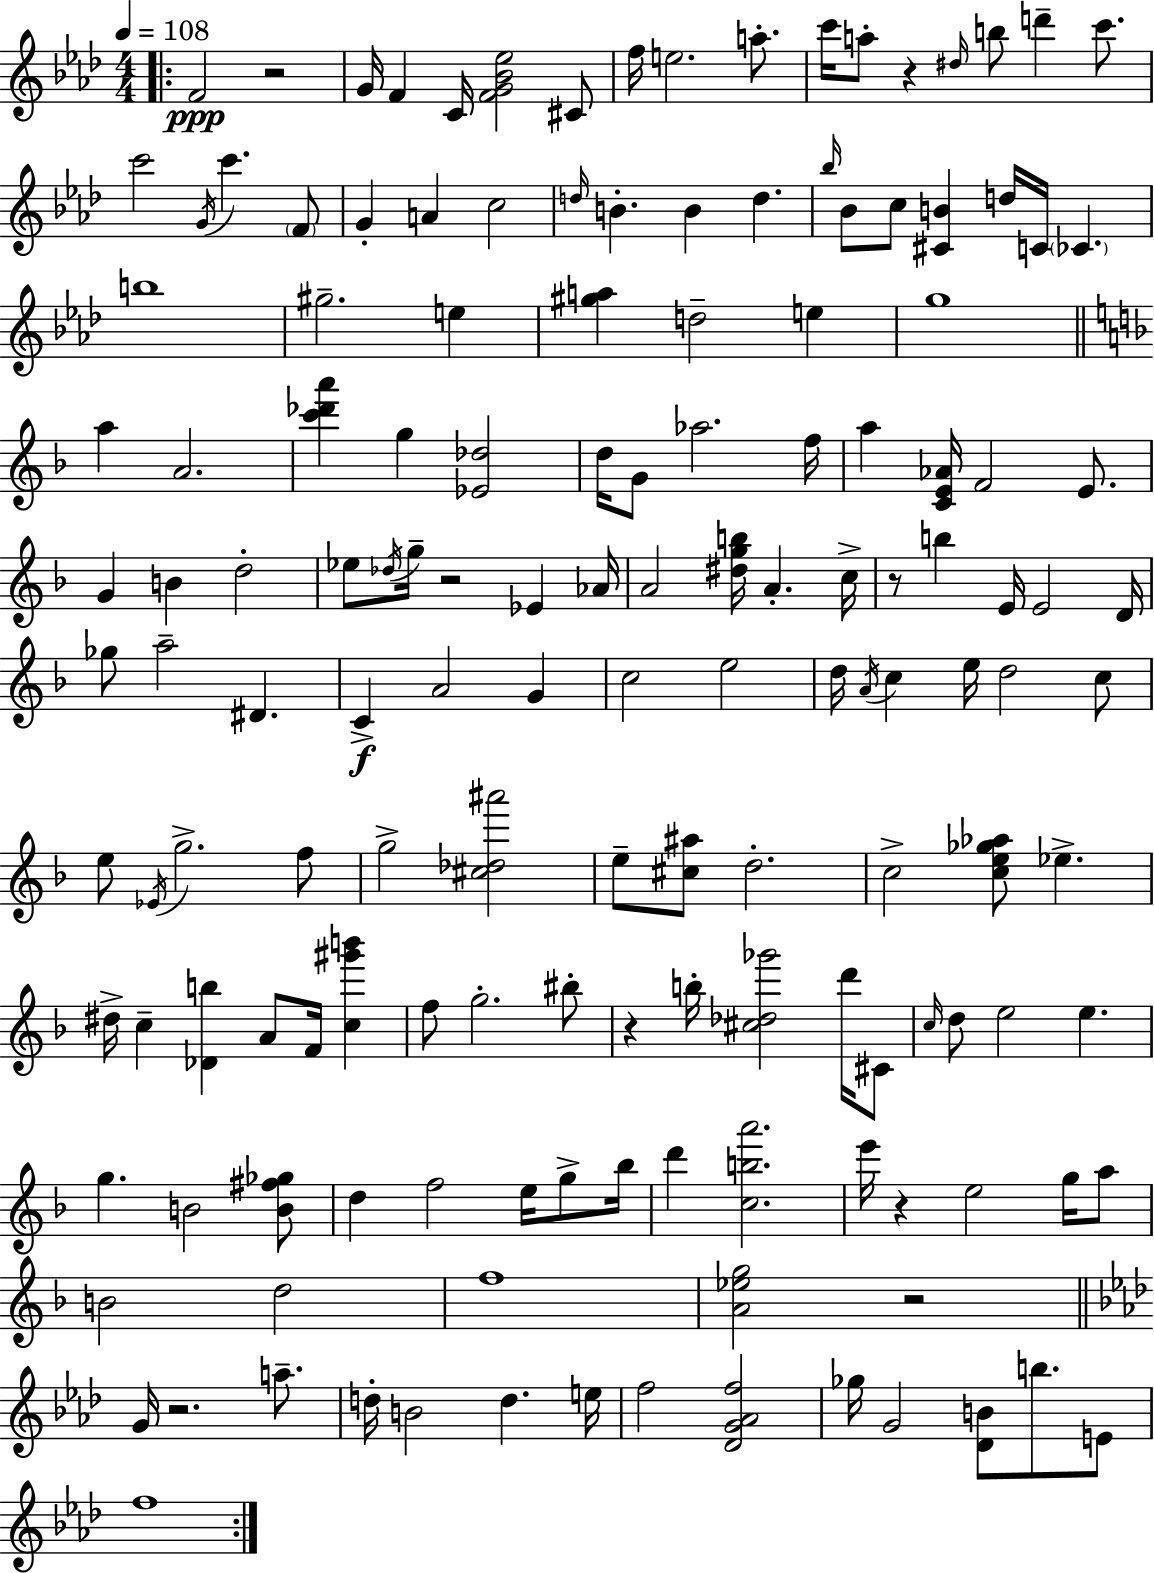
X:1
T:
M:4/4
L:1/8
Q:1/4=108
K:Ab
|: !ppp!F4 z4 | G/2 F2 C/2 [FGBe]4 ^C | f/2 =e6 .=a3/2 | c'/2 .=a z2 {^d/2} =b !tenuto!=d'2 c'3/2 |
c'4 {/G/2} c'3 F | .G2 =A2 c4 | {=d/2} .=B3 =B2 =d3 | {b/2} B c [^C=B]2 =d/2 =C/2 _C3 |
=b8 | !tenuto!^g6 =e2 | [^g=a]2 !tenuto!=d4 =e2 | g8 ||
K:F
a2 A6 | [c'_d'a']2 g2 [_E_d]4 | d/2 G _a6 f/2 | a2 [CE_A]/2 F4 E3/2 |
G2 =B2 .d4 | _e {/_d/2} !tenuto!g/2 z4 _E2 _A/2 | A4 [^dg=b]/2 .A3 !accent!c/2 | z =b2 E/2 E4 D/2 |
_g !tenuto!a4 ^D3 | !f!!accent!C2 A4 G2 | c4 e4 | d/2 {/A/2} c2 e/2 d4 c |
e {/_E/2} !accent!g6 f | !accent!g4 [^c_d^a']4 | !tenuto!e [^c^a] .d6 | !accent!c4 [ce_g_a] !accent!_e3 |
!accent!^d/2 !tenuto!c2 [_D=b]2 A F/2 [c^g'=b']2 | f .g6 .^b | z2 .=b/2 [^c_d_g']4 =d'/2 ^C | {c/2} d e4 e3 |
g3 =B4 [=B^f_g] | d2 f4 e/2 !accent!g b/2 | d'2 [c=ba']6 | e'/2 z2 e4 g/2 a |
=B4 d4 | f8 | [A_eg]4 z4 ||
K:Ab
G/2 z6 !tenuto!=a3/2 | .=d/2 =B4 =d3 =e/2 | f4 [DGAf]4 | _g/2 =G4 [D=B] =b3/2 =E |
f8 :|